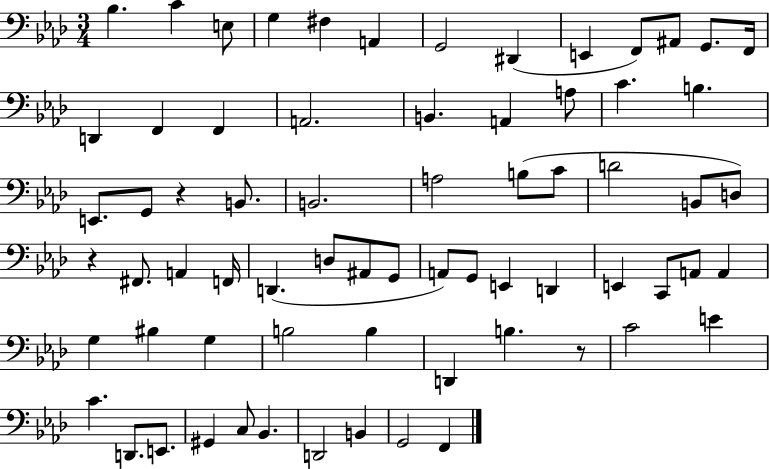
{
  \clef bass
  \numericTimeSignature
  \time 3/4
  \key aes \major
  bes4. c'4 e8 | g4 fis4 a,4 | g,2 dis,4( | e,4 f,8) ais,8 g,8. f,16 | \break d,4 f,4 f,4 | a,2. | b,4. a,4 a8 | c'4. b4. | \break e,8. g,8 r4 b,8. | b,2. | a2 b8( c'8 | d'2 b,8 d8) | \break r4 fis,8. a,4 f,16 | d,4.( d8 ais,8 g,8 | a,8) g,8 e,4 d,4 | e,4 c,8 a,8 a,4 | \break g4 bis4 g4 | b2 b4 | d,4 b4. r8 | c'2 e'4 | \break c'4. d,8. e,8. | gis,4 c8 bes,4. | d,2 b,4 | g,2 f,4 | \break \bar "|."
}